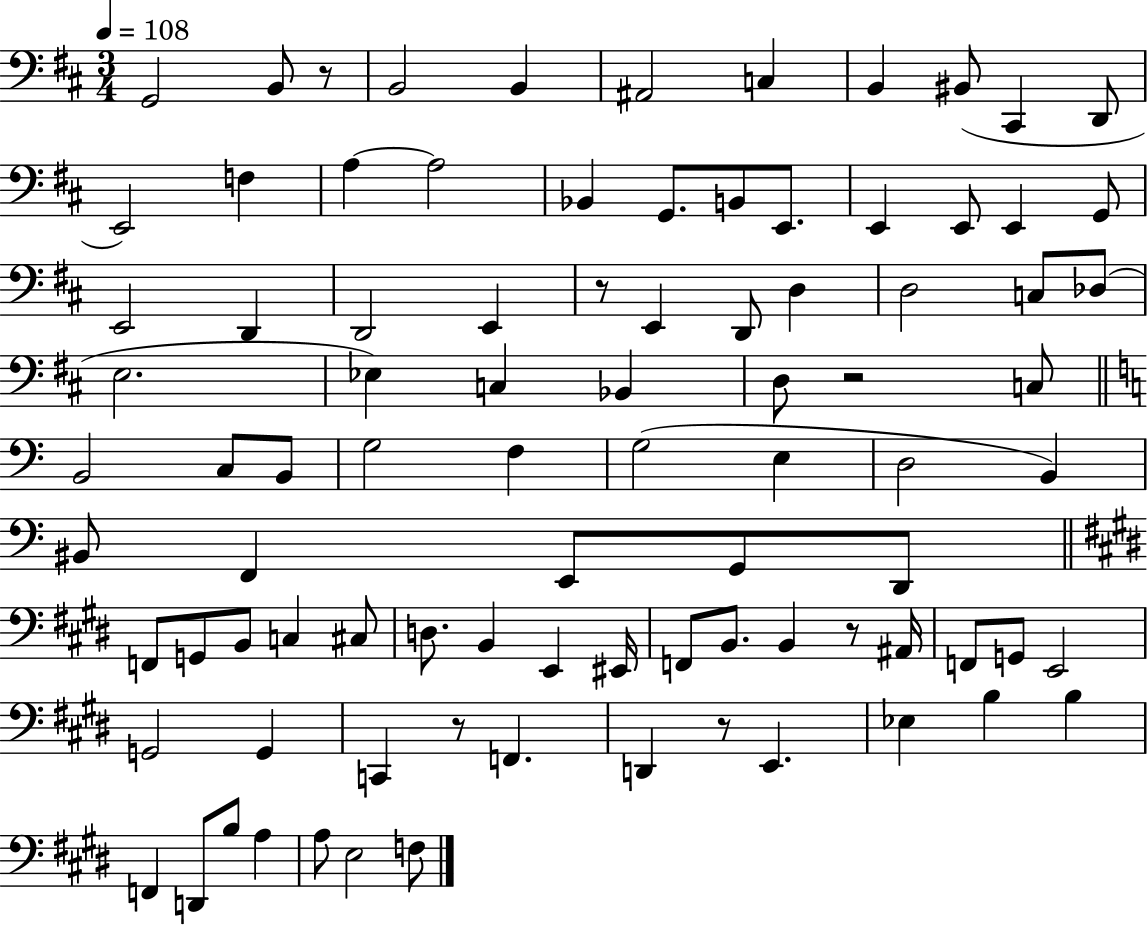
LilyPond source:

{
  \clef bass
  \numericTimeSignature
  \time 3/4
  \key d \major
  \tempo 4 = 108
  g,2 b,8 r8 | b,2 b,4 | ais,2 c4 | b,4 bis,8( cis,4 d,8 | \break e,2) f4 | a4~ a2 | bes,4 g,8. b,8 e,8. | e,4 e,8 e,4 g,8 | \break e,2 d,4 | d,2 e,4 | r8 e,4 d,8 d4 | d2 c8 des8( | \break e2. | ees4) c4 bes,4 | d8 r2 c8 | \bar "||" \break \key c \major b,2 c8 b,8 | g2 f4 | g2( e4 | d2 b,4) | \break bis,8 f,4 e,8 g,8 d,8 | \bar "||" \break \key e \major f,8 g,8 b,8 c4 cis8 | d8. b,4 e,4 eis,16 | f,8 b,8. b,4 r8 ais,16 | f,8 g,8 e,2 | \break g,2 g,4 | c,4 r8 f,4. | d,4 r8 e,4. | ees4 b4 b4 | \break f,4 d,8 b8 a4 | a8 e2 f8 | \bar "|."
}